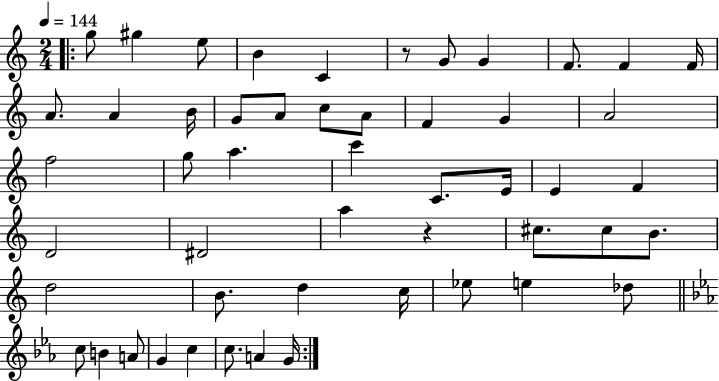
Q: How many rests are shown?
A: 2